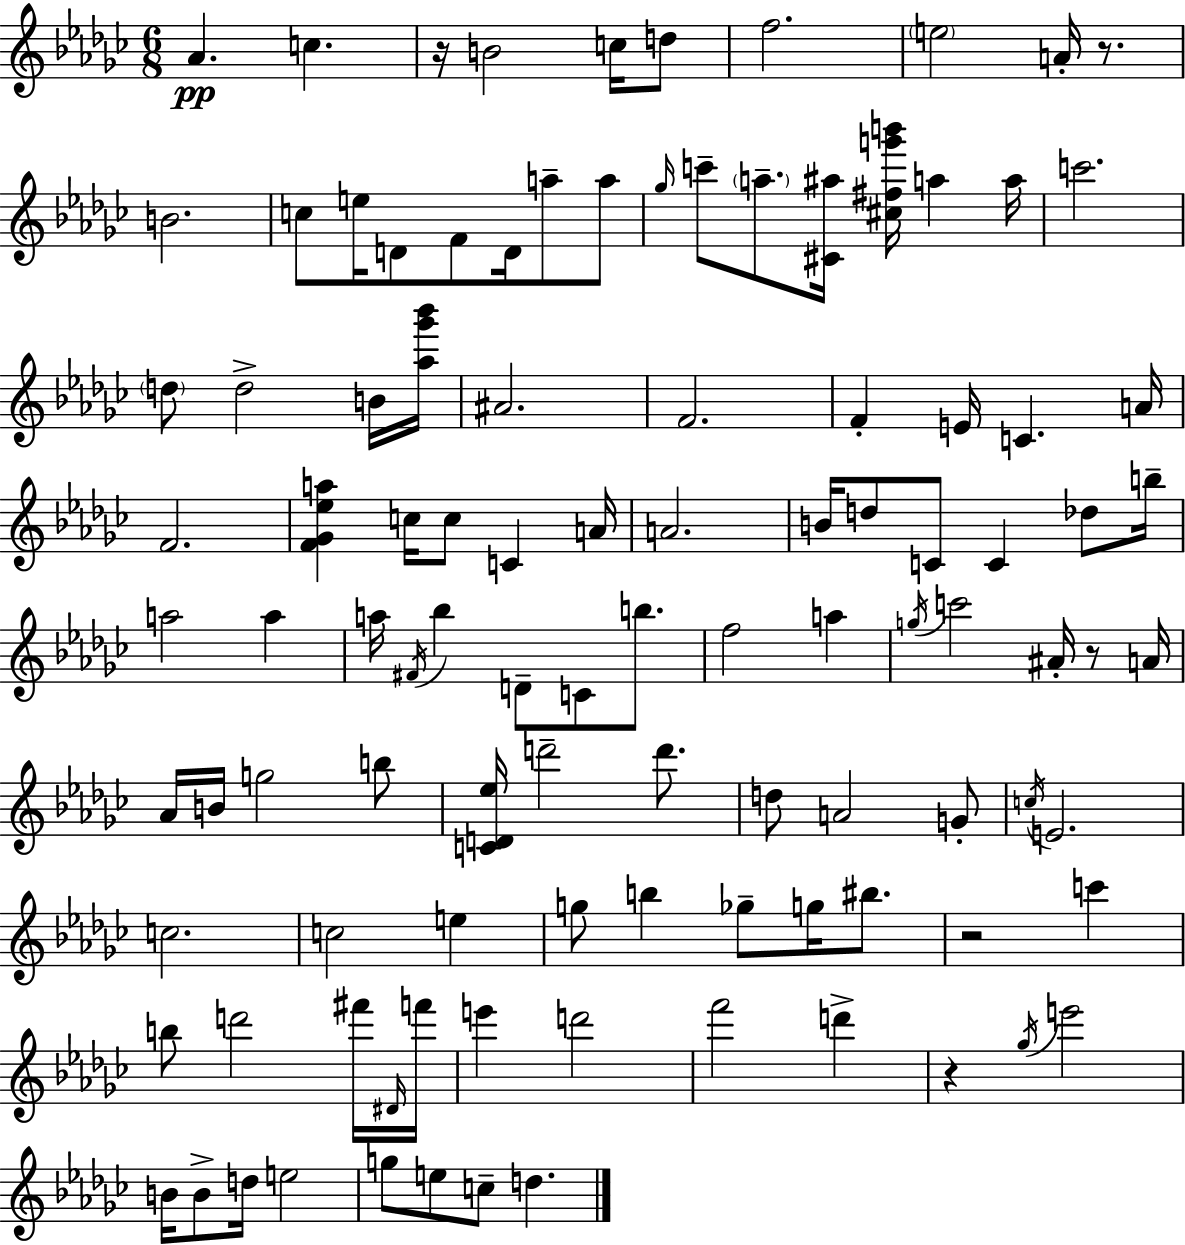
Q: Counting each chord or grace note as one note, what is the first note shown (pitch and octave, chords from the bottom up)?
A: Ab4